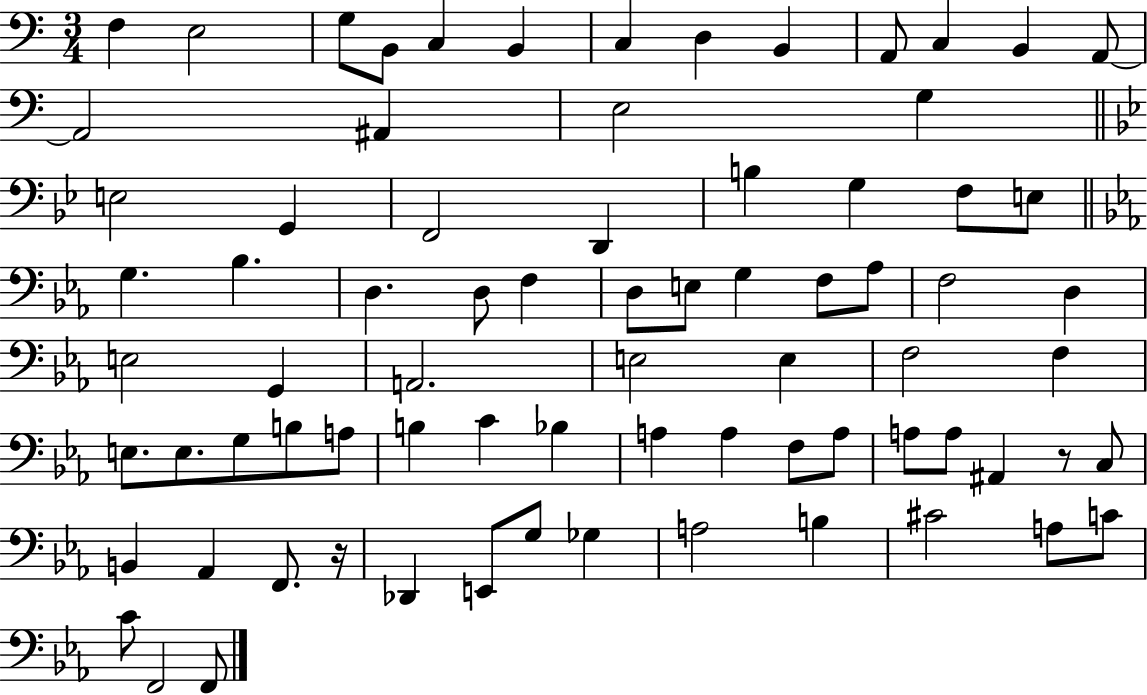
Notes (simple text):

F3/q E3/h G3/e B2/e C3/q B2/q C3/q D3/q B2/q A2/e C3/q B2/q A2/e A2/h A#2/q E3/h G3/q E3/h G2/q F2/h D2/q B3/q G3/q F3/e E3/e G3/q. Bb3/q. D3/q. D3/e F3/q D3/e E3/e G3/q F3/e Ab3/e F3/h D3/q E3/h G2/q A2/h. E3/h E3/q F3/h F3/q E3/e. E3/e. G3/e B3/e A3/e B3/q C4/q Bb3/q A3/q A3/q F3/e A3/e A3/e A3/e A#2/q R/e C3/e B2/q Ab2/q F2/e. R/s Db2/q E2/e G3/e Gb3/q A3/h B3/q C#4/h A3/e C4/e C4/e F2/h F2/e